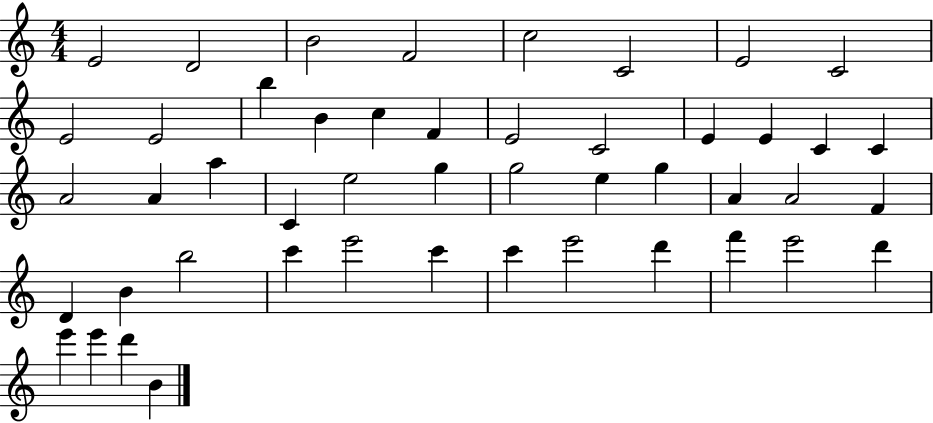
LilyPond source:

{
  \clef treble
  \numericTimeSignature
  \time 4/4
  \key c \major
  e'2 d'2 | b'2 f'2 | c''2 c'2 | e'2 c'2 | \break e'2 e'2 | b''4 b'4 c''4 f'4 | e'2 c'2 | e'4 e'4 c'4 c'4 | \break a'2 a'4 a''4 | c'4 e''2 g''4 | g''2 e''4 g''4 | a'4 a'2 f'4 | \break d'4 b'4 b''2 | c'''4 e'''2 c'''4 | c'''4 e'''2 d'''4 | f'''4 e'''2 d'''4 | \break e'''4 e'''4 d'''4 b'4 | \bar "|."
}